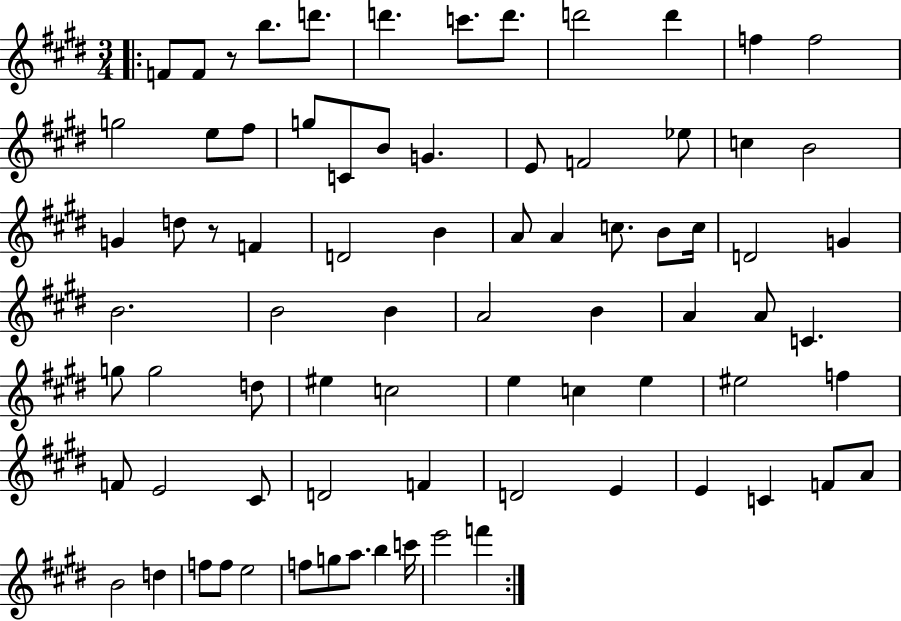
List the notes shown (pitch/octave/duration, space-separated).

F4/e F4/e R/e B5/e. D6/e. D6/q. C6/e. D6/e. D6/h D6/q F5/q F5/h G5/h E5/e F#5/e G5/e C4/e B4/e G4/q. E4/e F4/h Eb5/e C5/q B4/h G4/q D5/e R/e F4/q D4/h B4/q A4/e A4/q C5/e. B4/e C5/s D4/h G4/q B4/h. B4/h B4/q A4/h B4/q A4/q A4/e C4/q. G5/e G5/h D5/e E#5/q C5/h E5/q C5/q E5/q E#5/h F5/q F4/e E4/h C#4/e D4/h F4/q D4/h E4/q E4/q C4/q F4/e A4/e B4/h D5/q F5/e F5/e E5/h F5/e G5/e A5/e. B5/q C6/s E6/h F6/q